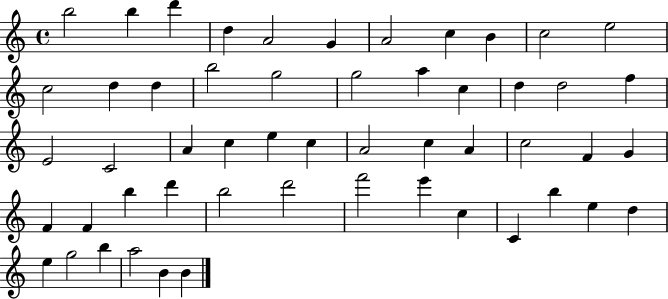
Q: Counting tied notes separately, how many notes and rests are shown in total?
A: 53